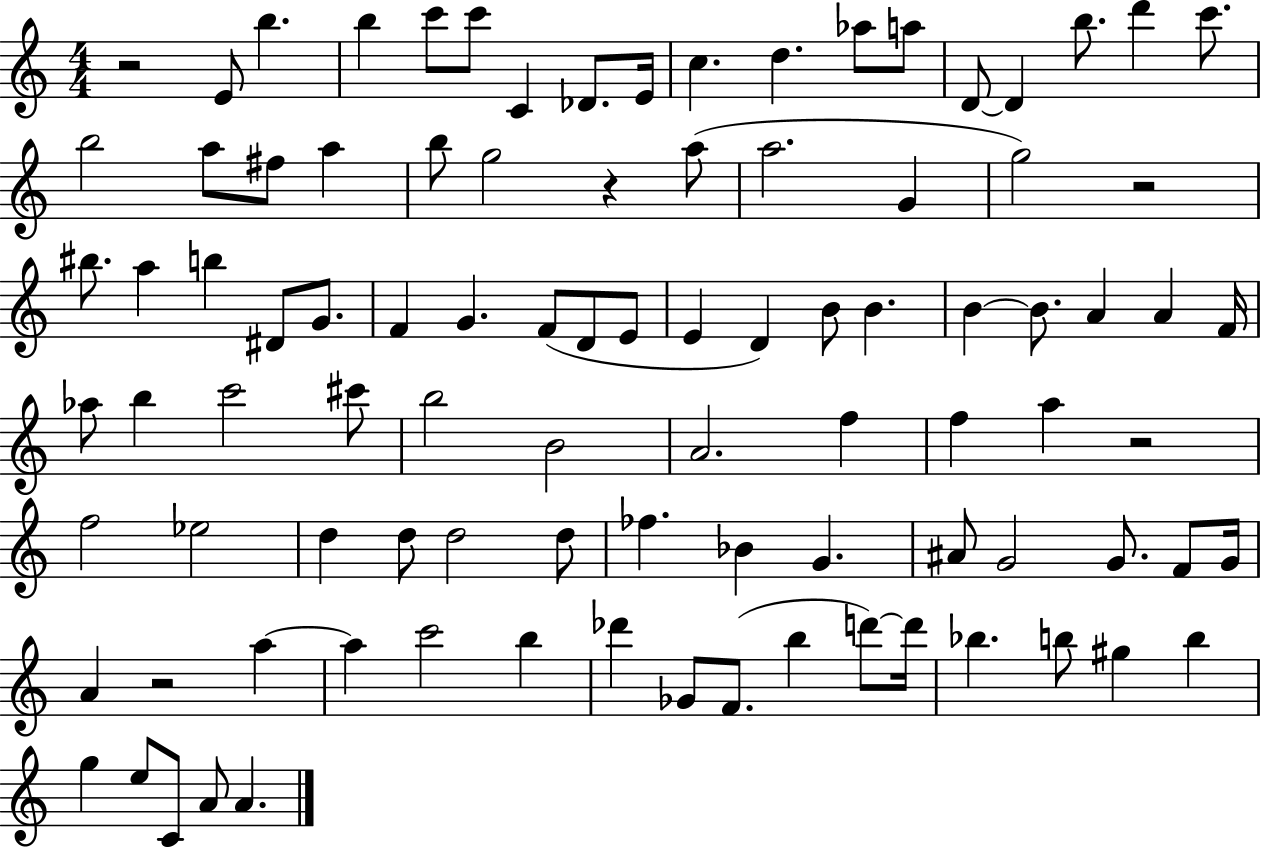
R/h E4/e B5/q. B5/q C6/e C6/e C4/q Db4/e. E4/s C5/q. D5/q. Ab5/e A5/e D4/e D4/q B5/e. D6/q C6/e. B5/h A5/e F#5/e A5/q B5/e G5/h R/q A5/e A5/h. G4/q G5/h R/h B#5/e. A5/q B5/q D#4/e G4/e. F4/q G4/q. F4/e D4/e E4/e E4/q D4/q B4/e B4/q. B4/q B4/e. A4/q A4/q F4/s Ab5/e B5/q C6/h C#6/e B5/h B4/h A4/h. F5/q F5/q A5/q R/h F5/h Eb5/h D5/q D5/e D5/h D5/e Fb5/q. Bb4/q G4/q. A#4/e G4/h G4/e. F4/e G4/s A4/q R/h A5/q A5/q C6/h B5/q Db6/q Gb4/e F4/e. B5/q D6/e D6/s Bb5/q. B5/e G#5/q B5/q G5/q E5/e C4/e A4/e A4/q.